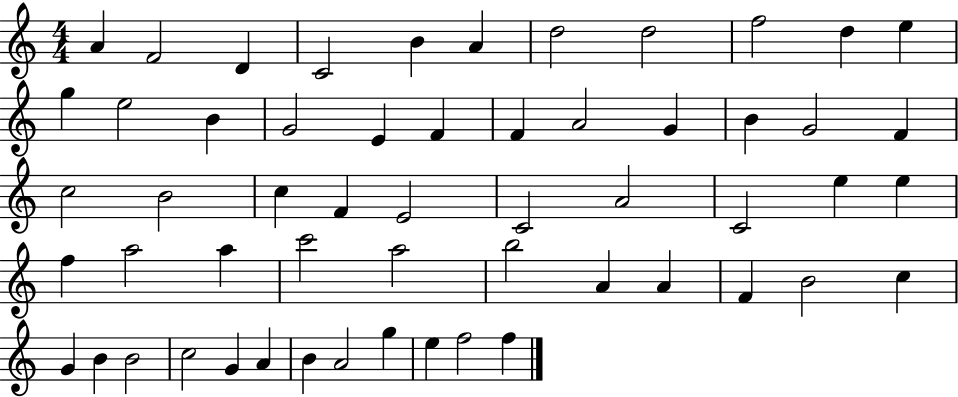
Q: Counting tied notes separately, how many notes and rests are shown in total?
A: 56